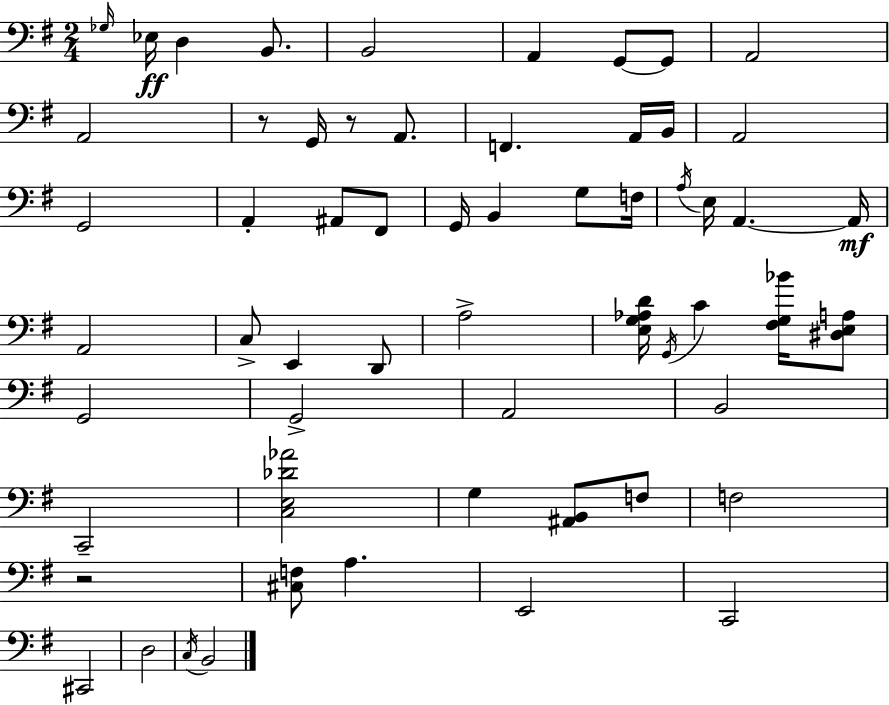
{
  \clef bass
  \numericTimeSignature
  \time 2/4
  \key e \minor
  \grace { ges16 }\ff ees16 d4 b,8. | b,2 | a,4 g,8~ g,8 | a,2 | \break a,2 | r8 g,16 r8 a,8. | f,4. a,16 b,16 | a,2 | \break g,2 | a,4-. ais,8 fis,8 | g,16 b,4 g8 f16 | \acciaccatura { a16 } e16 a,4.~ a,16\mf | \break a,2 | c8-> e,4 d,8 | a2-> | <e g aes d'>16 \acciaccatura { g,16 } c'4 <fis g bes'>16 <dis e a>8 | \break g,2 | g,2-> | a,2 | b,2 | \break c,2-- | <c e des' aes'>2 | g4 <ais, b,>8 f8 | f2 | \break r2 | <cis f>8 a4. | e,2 | c,2 | \break cis,2 | d2 | \acciaccatura { c16 } b,2 | \bar "|."
}